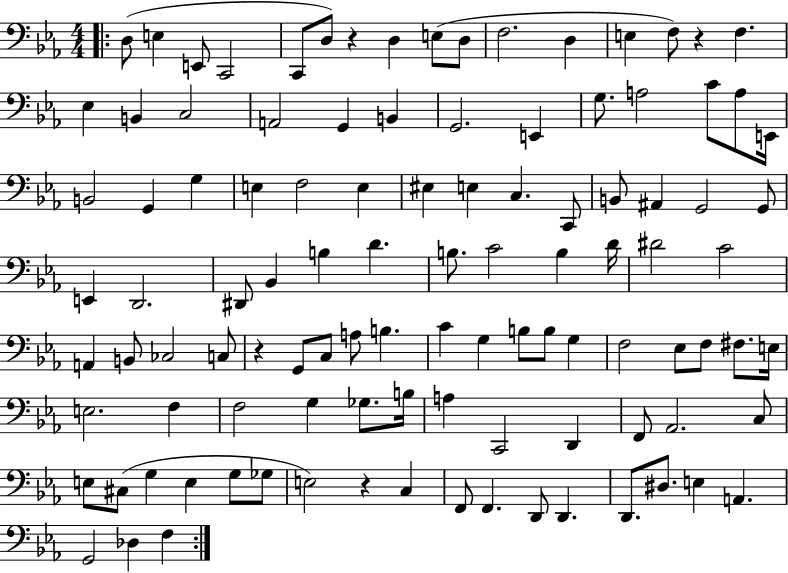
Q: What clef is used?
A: bass